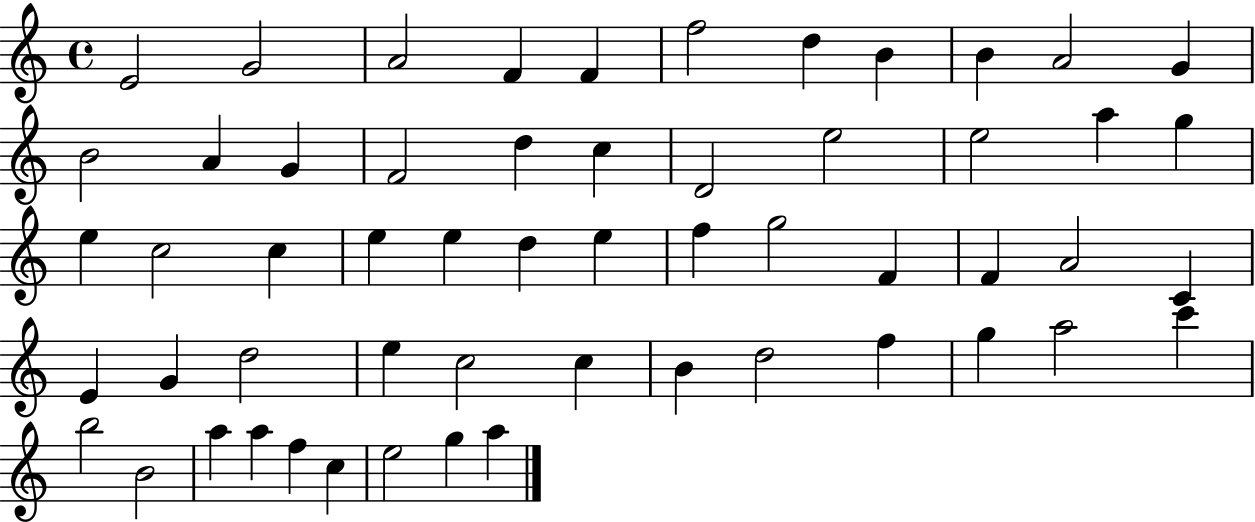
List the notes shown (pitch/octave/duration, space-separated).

E4/h G4/h A4/h F4/q F4/q F5/h D5/q B4/q B4/q A4/h G4/q B4/h A4/q G4/q F4/h D5/q C5/q D4/h E5/h E5/h A5/q G5/q E5/q C5/h C5/q E5/q E5/q D5/q E5/q F5/q G5/h F4/q F4/q A4/h C4/q E4/q G4/q D5/h E5/q C5/h C5/q B4/q D5/h F5/q G5/q A5/h C6/q B5/h B4/h A5/q A5/q F5/q C5/q E5/h G5/q A5/q